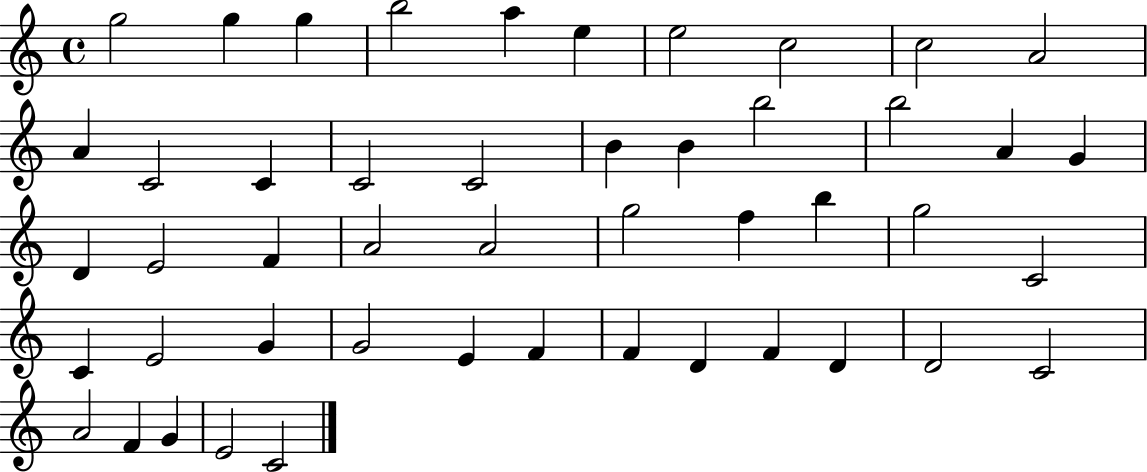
{
  \clef treble
  \time 4/4
  \defaultTimeSignature
  \key c \major
  g''2 g''4 g''4 | b''2 a''4 e''4 | e''2 c''2 | c''2 a'2 | \break a'4 c'2 c'4 | c'2 c'2 | b'4 b'4 b''2 | b''2 a'4 g'4 | \break d'4 e'2 f'4 | a'2 a'2 | g''2 f''4 b''4 | g''2 c'2 | \break c'4 e'2 g'4 | g'2 e'4 f'4 | f'4 d'4 f'4 d'4 | d'2 c'2 | \break a'2 f'4 g'4 | e'2 c'2 | \bar "|."
}